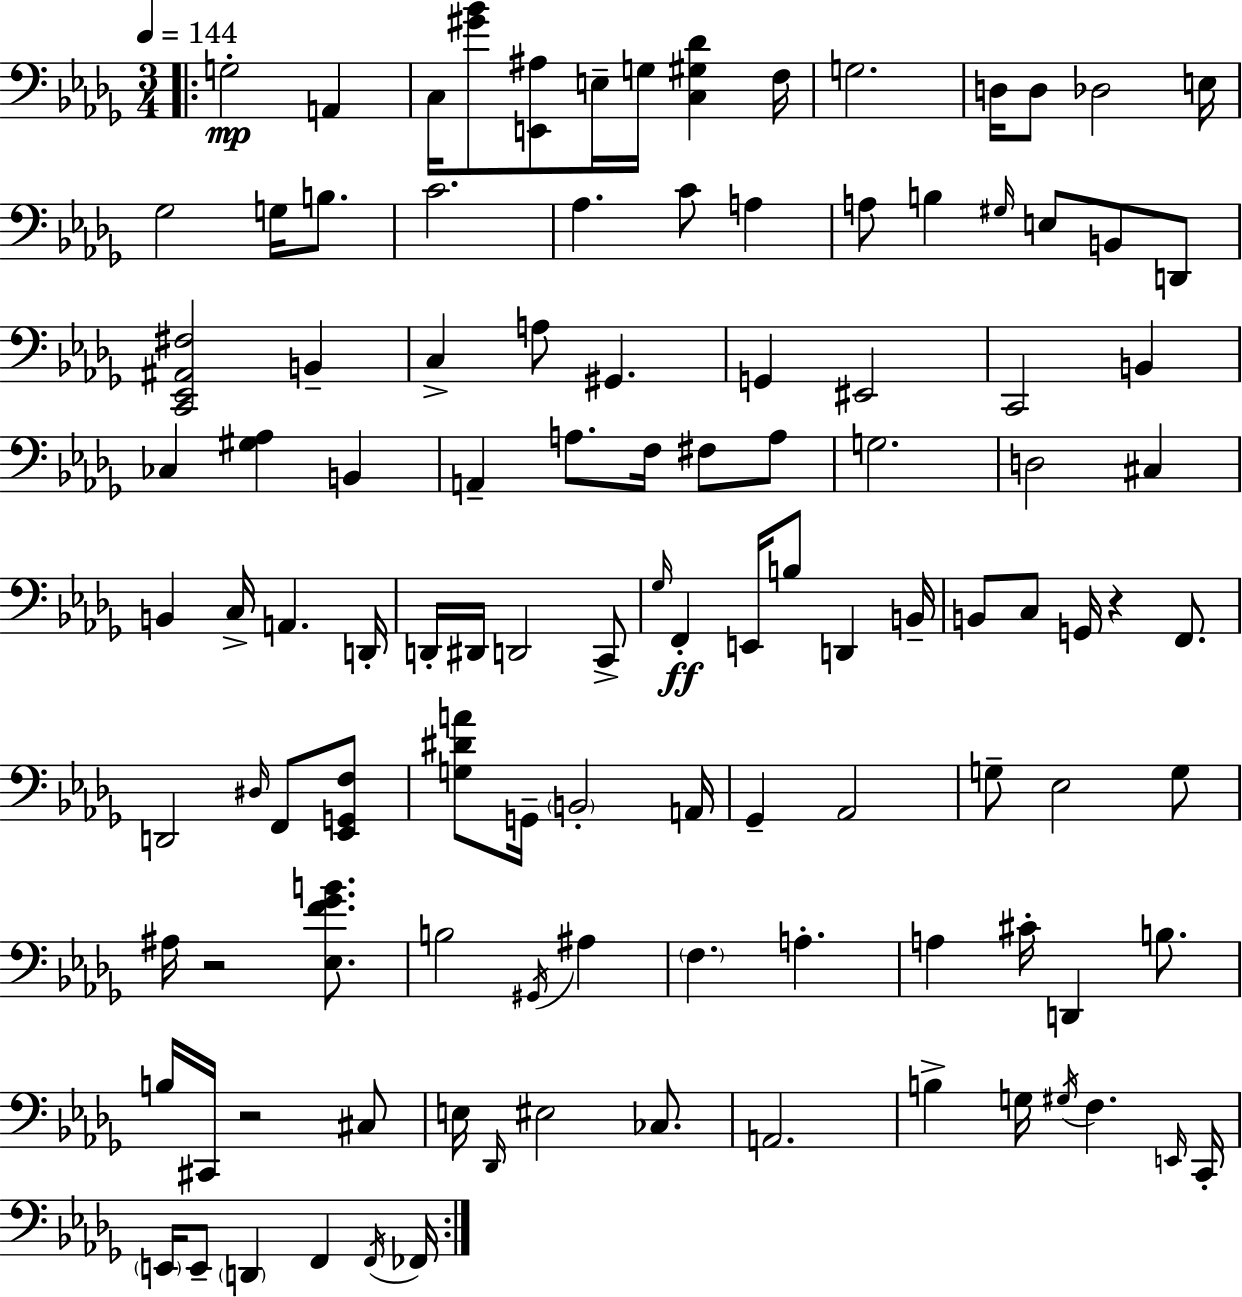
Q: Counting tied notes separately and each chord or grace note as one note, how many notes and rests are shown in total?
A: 112